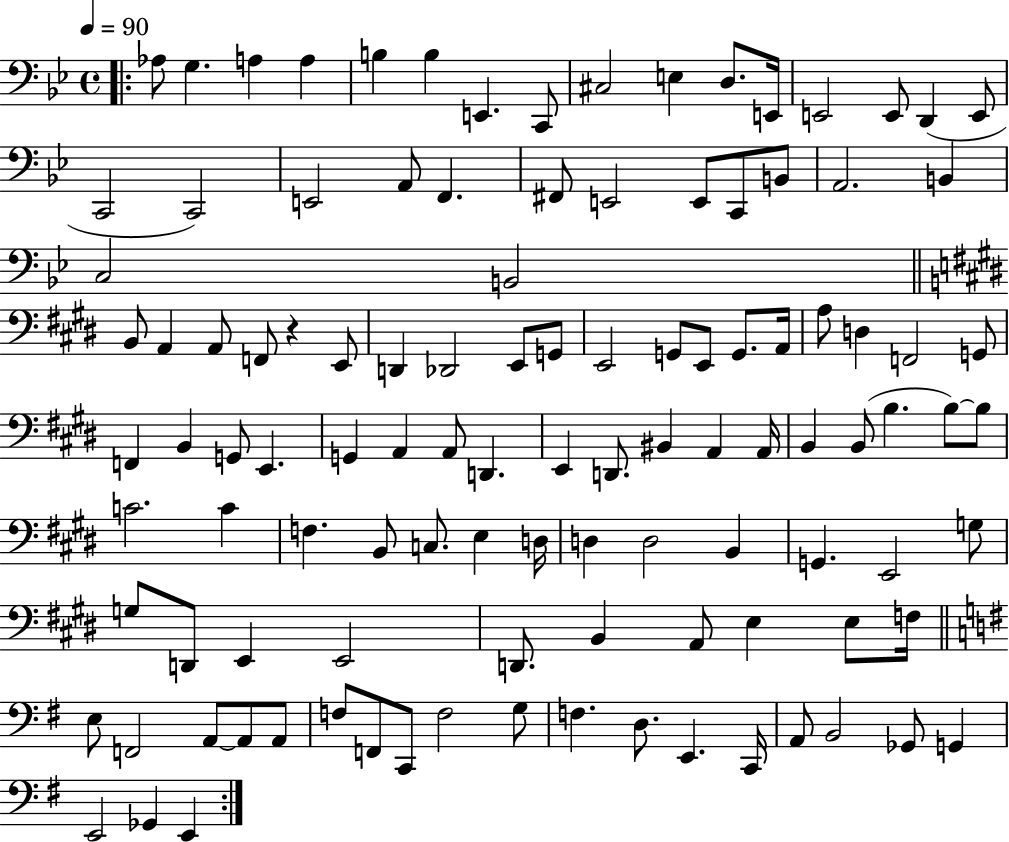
Ab3/e G3/q. A3/q A3/q B3/q B3/q E2/q. C2/e C#3/h E3/q D3/e. E2/s E2/h E2/e D2/q E2/e C2/h C2/h E2/h A2/e F2/q. F#2/e E2/h E2/e C2/e B2/e A2/h. B2/q C3/h B2/h B2/e A2/q A2/e F2/e R/q E2/e D2/q Db2/h E2/e G2/e E2/h G2/e E2/e G2/e. A2/s A3/e D3/q F2/h G2/e F2/q B2/q G2/e E2/q. G2/q A2/q A2/e D2/q. E2/q D2/e. B#2/q A2/q A2/s B2/q B2/e B3/q. B3/e B3/e C4/h. C4/q F3/q. B2/e C3/e. E3/q D3/s D3/q D3/h B2/q G2/q. E2/h G3/e G3/e D2/e E2/q E2/h D2/e. B2/q A2/e E3/q E3/e F3/s E3/e F2/h A2/e A2/e A2/e F3/e F2/e C2/e F3/h G3/e F3/q. D3/e. E2/q. C2/s A2/e B2/h Gb2/e G2/q E2/h Gb2/q E2/q